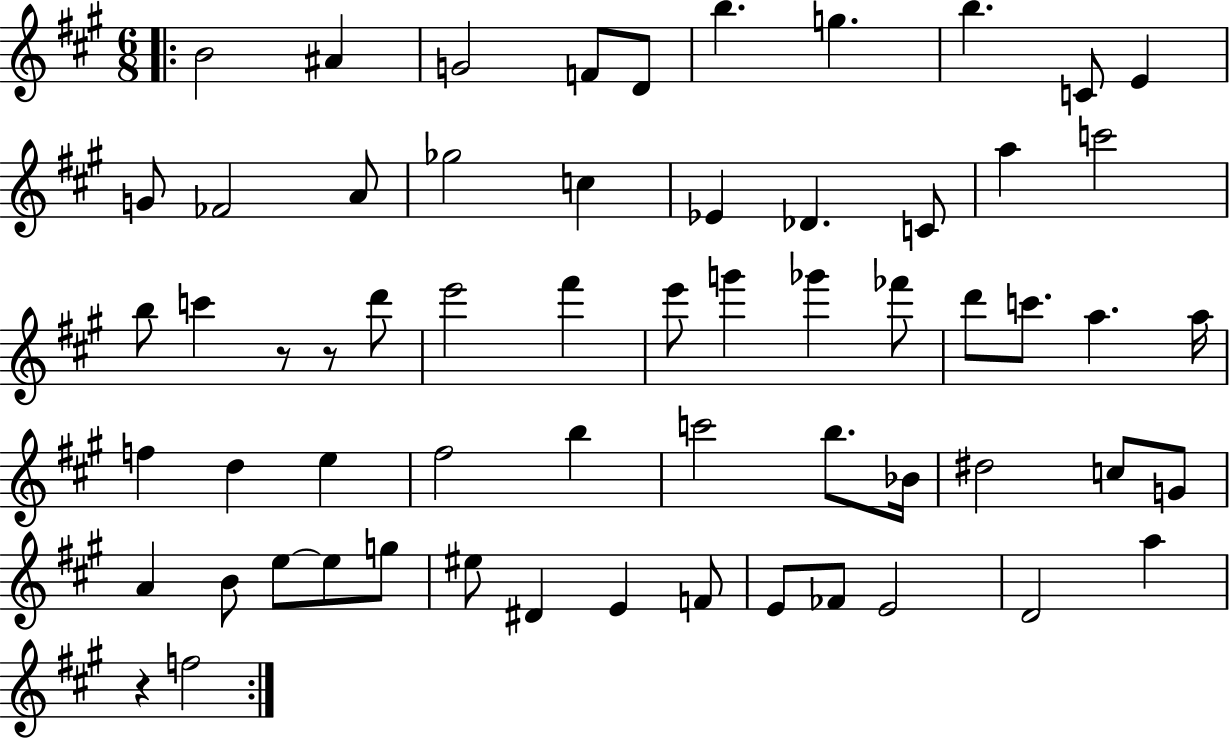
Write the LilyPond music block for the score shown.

{
  \clef treble
  \numericTimeSignature
  \time 6/8
  \key a \major
  \repeat volta 2 { \bar ".|:" b'2 ais'4 | g'2 f'8 d'8 | b''4. g''4. | b''4. c'8 e'4 | \break g'8 fes'2 a'8 | ges''2 c''4 | ees'4 des'4. c'8 | a''4 c'''2 | \break b''8 c'''4 r8 r8 d'''8 | e'''2 fis'''4 | e'''8 g'''4 ges'''4 fes'''8 | d'''8 c'''8. a''4. a''16 | \break f''4 d''4 e''4 | fis''2 b''4 | c'''2 b''8. bes'16 | dis''2 c''8 g'8 | \break a'4 b'8 e''8~ e''8 g''8 | eis''8 dis'4 e'4 f'8 | e'8 fes'8 e'2 | d'2 a''4 | \break r4 f''2 | }
}